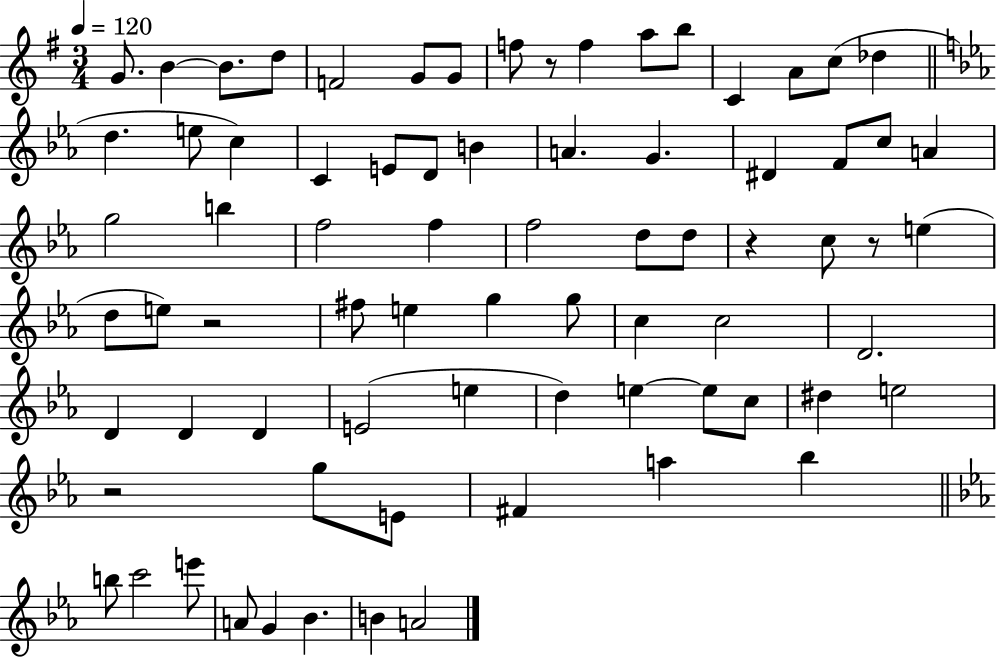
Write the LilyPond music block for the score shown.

{
  \clef treble
  \numericTimeSignature
  \time 3/4
  \key g \major
  \tempo 4 = 120
  g'8. b'4~ b'8. d''8 | f'2 g'8 g'8 | f''8 r8 f''4 a''8 b''8 | c'4 a'8 c''8( des''4 | \break \bar "||" \break \key ees \major d''4. e''8 c''4) | c'4 e'8 d'8 b'4 | a'4. g'4. | dis'4 f'8 c''8 a'4 | \break g''2 b''4 | f''2 f''4 | f''2 d''8 d''8 | r4 c''8 r8 e''4( | \break d''8 e''8) r2 | fis''8 e''4 g''4 g''8 | c''4 c''2 | d'2. | \break d'4 d'4 d'4 | e'2( e''4 | d''4) e''4~ e''8 c''8 | dis''4 e''2 | \break r2 g''8 e'8 | fis'4 a''4 bes''4 | \bar "||" \break \key ees \major b''8 c'''2 e'''8 | a'8 g'4 bes'4. | b'4 a'2 | \bar "|."
}